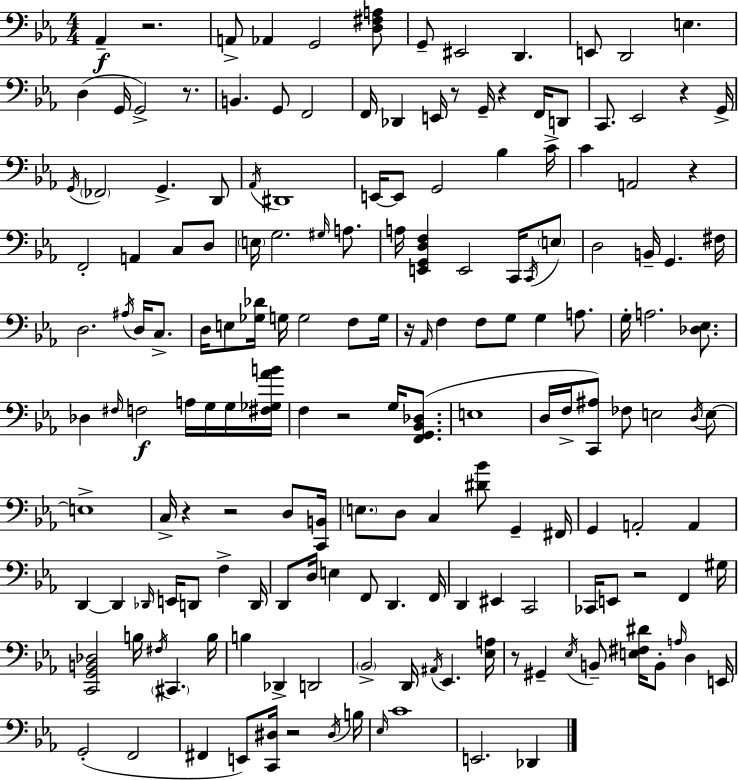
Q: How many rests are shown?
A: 13